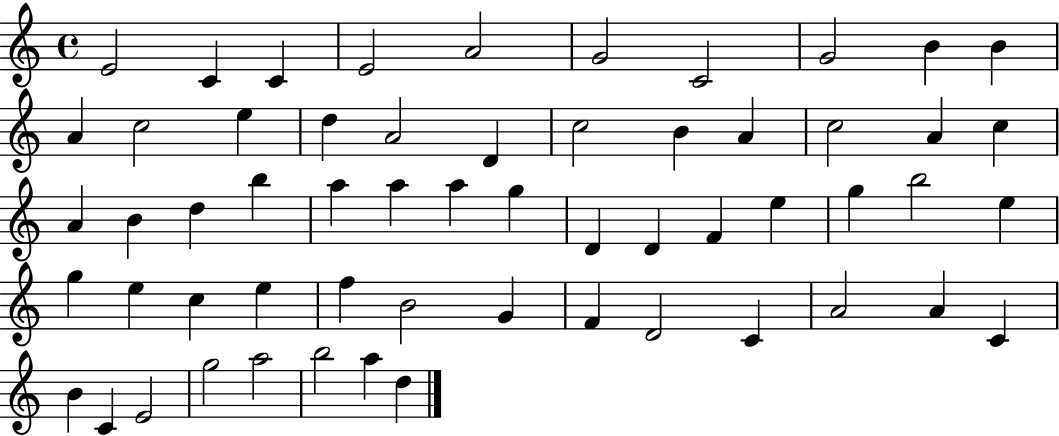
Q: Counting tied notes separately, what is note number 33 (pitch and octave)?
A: F4